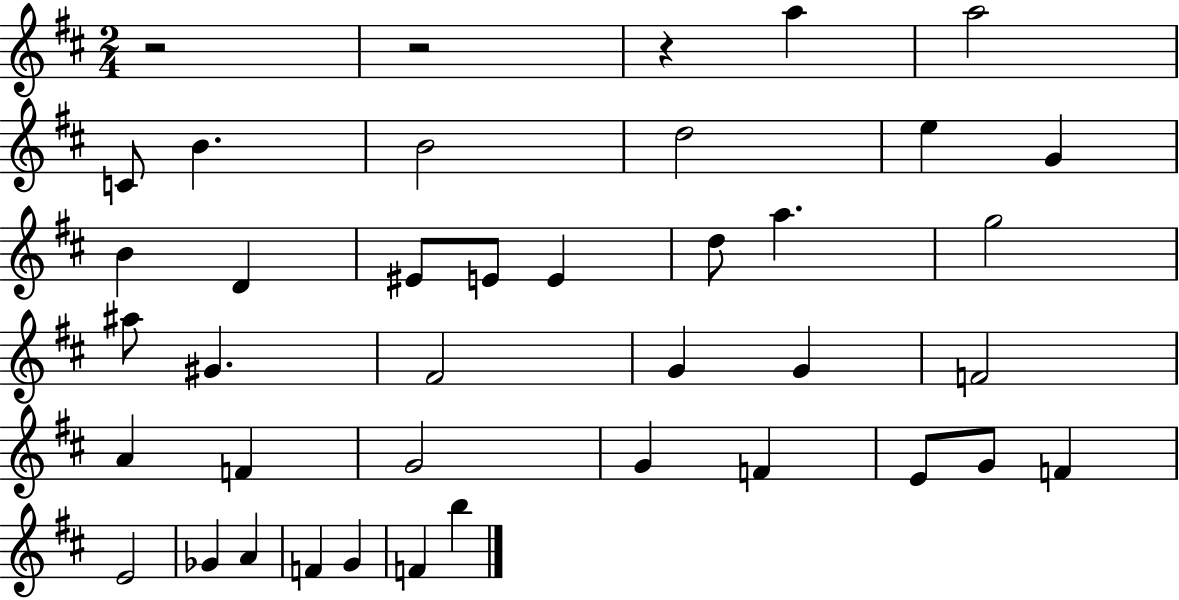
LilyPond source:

{
  \clef treble
  \numericTimeSignature
  \time 2/4
  \key d \major
  r2 | r2 | r4 a''4 | a''2 | \break c'8 b'4. | b'2 | d''2 | e''4 g'4 | \break b'4 d'4 | eis'8 e'8 e'4 | d''8 a''4. | g''2 | \break ais''8 gis'4. | fis'2 | g'4 g'4 | f'2 | \break a'4 f'4 | g'2 | g'4 f'4 | e'8 g'8 f'4 | \break e'2 | ges'4 a'4 | f'4 g'4 | f'4 b''4 | \break \bar "|."
}